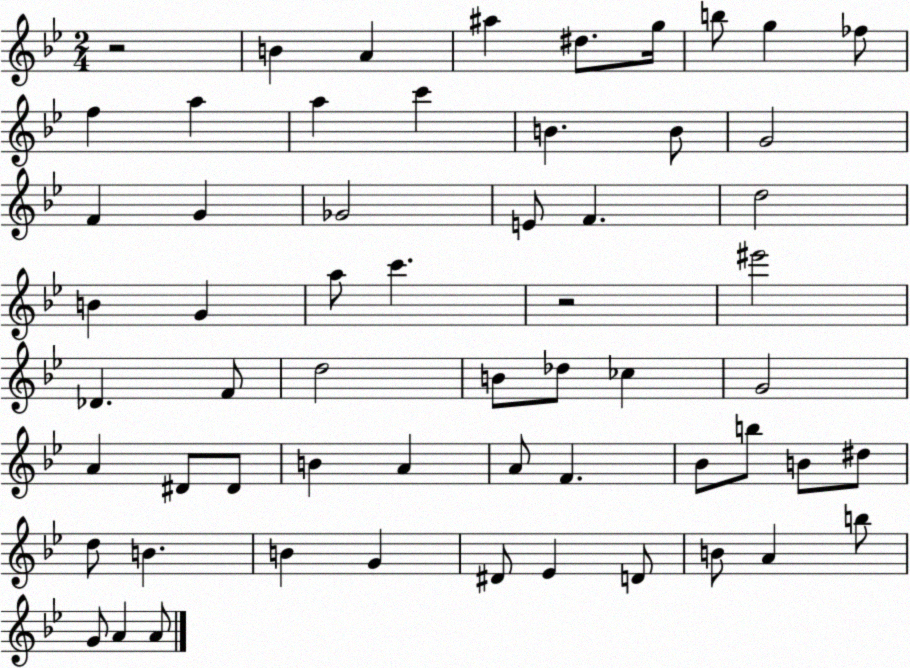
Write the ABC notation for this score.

X:1
T:
M:2/4
L:1/8
K:Bb
z4 | =B2 A2 | ^a2 ^d3/2 g/2 | =b g2 _f |
f2 a2 | a2 c'2 | =B3 =B | G4 |
F2 G2 | _G4 | =E F3 | d4 |
=B2 G2 | a c'3 | z4 | ^e'4 |
_D3 F | d4 | =B _d _c2 | G4 |
A2 ^D ^D | =B2 A2 | A F3 | B =b =B ^d |
d =B3 | =B2 G2 | ^D E2 =D | =B A2 =b |
G A2 A |]